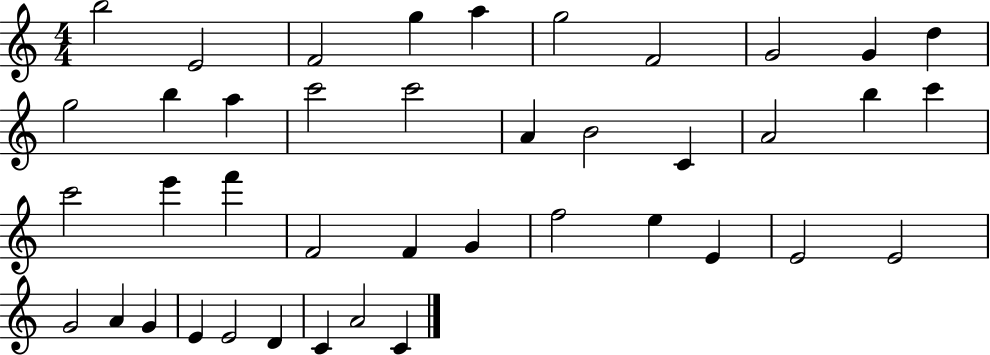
{
  \clef treble
  \numericTimeSignature
  \time 4/4
  \key c \major
  b''2 e'2 | f'2 g''4 a''4 | g''2 f'2 | g'2 g'4 d''4 | \break g''2 b''4 a''4 | c'''2 c'''2 | a'4 b'2 c'4 | a'2 b''4 c'''4 | \break c'''2 e'''4 f'''4 | f'2 f'4 g'4 | f''2 e''4 e'4 | e'2 e'2 | \break g'2 a'4 g'4 | e'4 e'2 d'4 | c'4 a'2 c'4 | \bar "|."
}